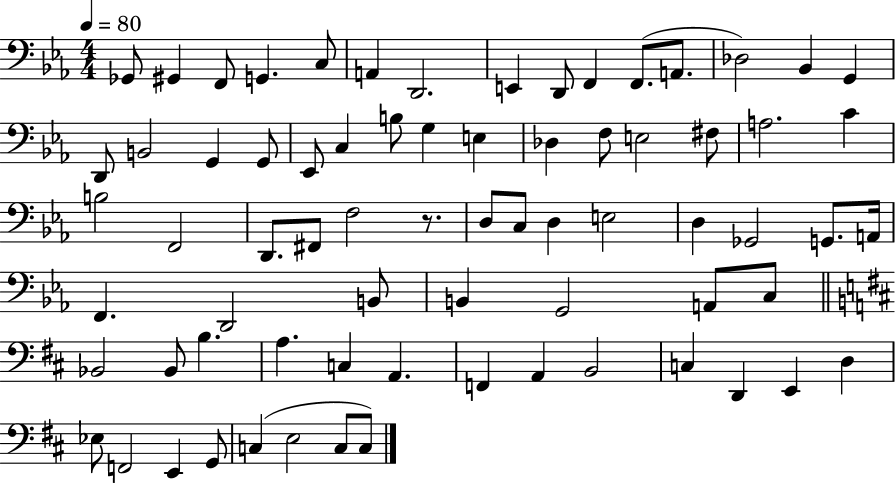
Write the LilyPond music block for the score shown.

{
  \clef bass
  \numericTimeSignature
  \time 4/4
  \key ees \major
  \tempo 4 = 80
  ges,8 gis,4 f,8 g,4. c8 | a,4 d,2. | e,4 d,8 f,4 f,8.( a,8. | des2) bes,4 g,4 | \break d,8 b,2 g,4 g,8 | ees,8 c4 b8 g4 e4 | des4 f8 e2 fis8 | a2. c'4 | \break b2 f,2 | d,8. fis,8 f2 r8. | d8 c8 d4 e2 | d4 ges,2 g,8. a,16 | \break f,4. d,2 b,8 | b,4 g,2 a,8 c8 | \bar "||" \break \key b \minor bes,2 bes,8 b4. | a4. c4 a,4. | f,4 a,4 b,2 | c4 d,4 e,4 d4 | \break ees8 f,2 e,4 g,8 | c4( e2 c8 c8) | \bar "|."
}